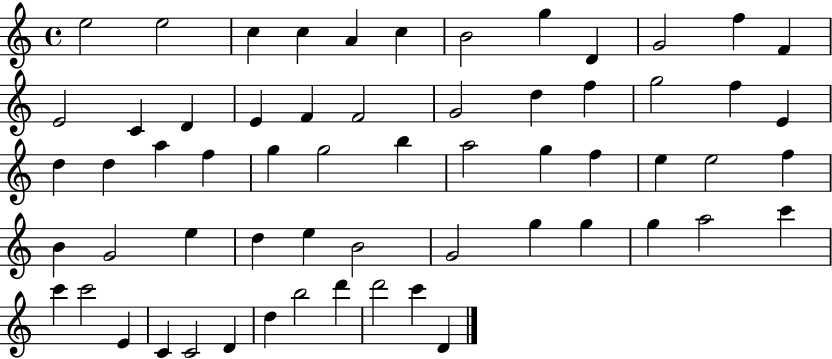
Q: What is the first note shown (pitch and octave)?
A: E5